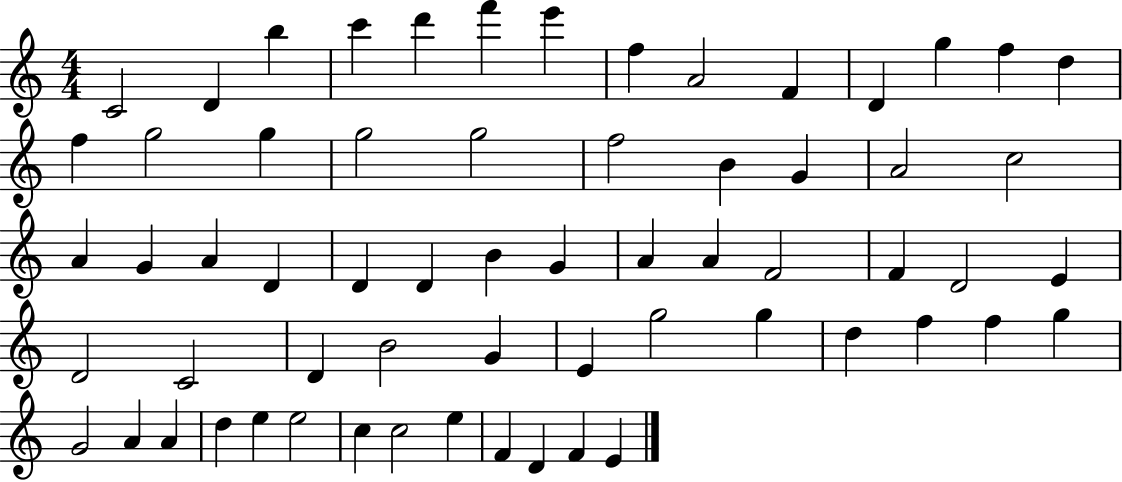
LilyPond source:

{
  \clef treble
  \numericTimeSignature
  \time 4/4
  \key c \major
  c'2 d'4 b''4 | c'''4 d'''4 f'''4 e'''4 | f''4 a'2 f'4 | d'4 g''4 f''4 d''4 | \break f''4 g''2 g''4 | g''2 g''2 | f''2 b'4 g'4 | a'2 c''2 | \break a'4 g'4 a'4 d'4 | d'4 d'4 b'4 g'4 | a'4 a'4 f'2 | f'4 d'2 e'4 | \break d'2 c'2 | d'4 b'2 g'4 | e'4 g''2 g''4 | d''4 f''4 f''4 g''4 | \break g'2 a'4 a'4 | d''4 e''4 e''2 | c''4 c''2 e''4 | f'4 d'4 f'4 e'4 | \break \bar "|."
}